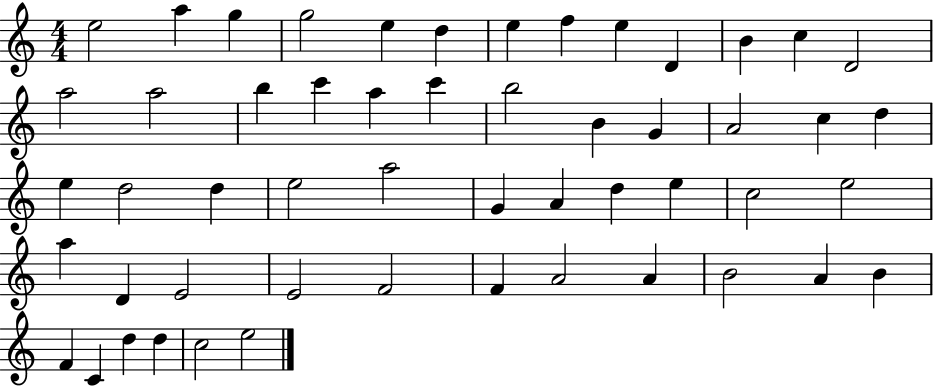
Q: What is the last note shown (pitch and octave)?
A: E5